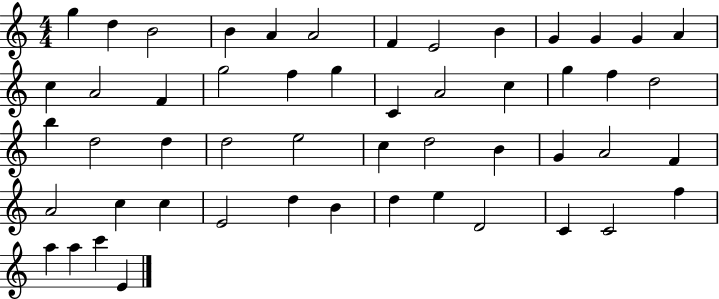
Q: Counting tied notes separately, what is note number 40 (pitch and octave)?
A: E4